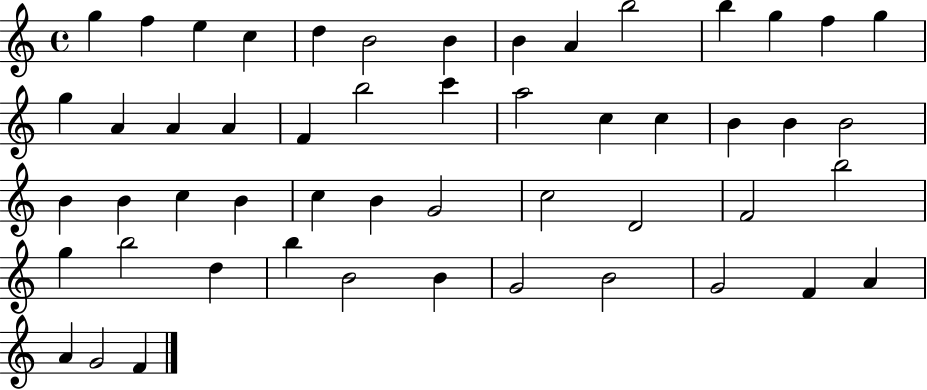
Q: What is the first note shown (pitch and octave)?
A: G5